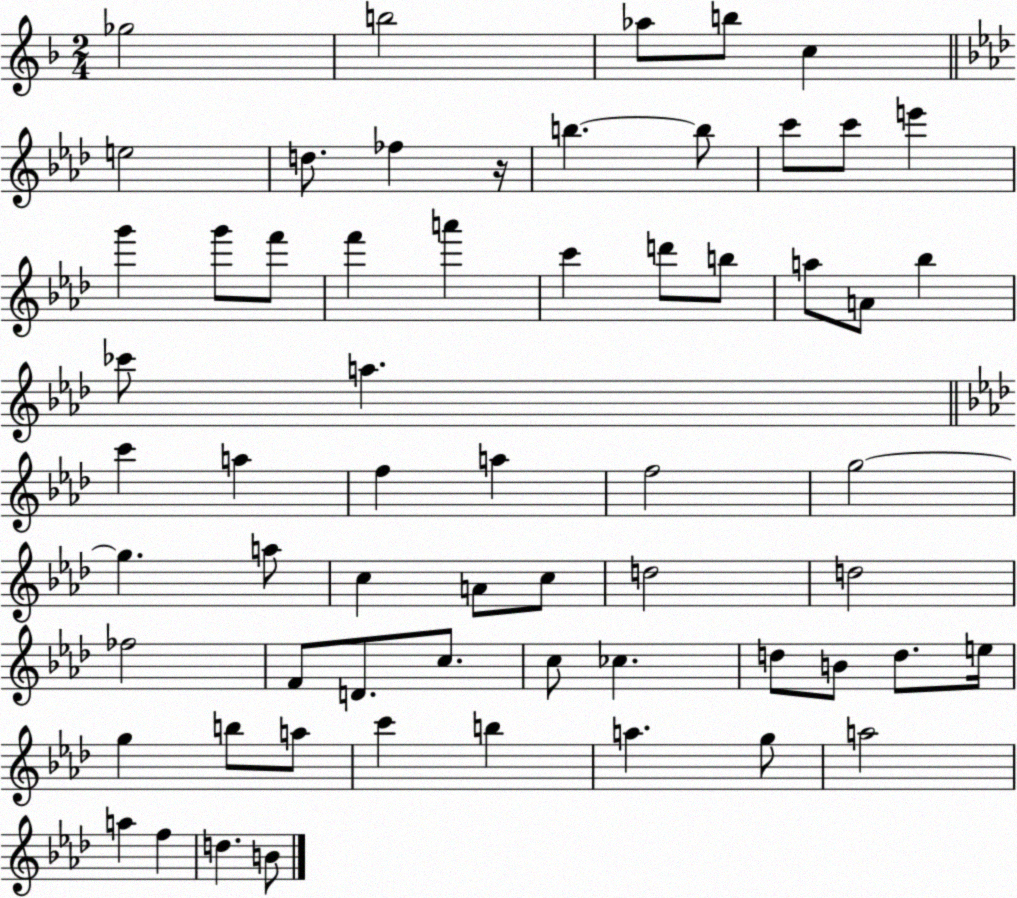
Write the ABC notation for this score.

X:1
T:
M:2/4
L:1/8
K:F
_g4 | =b4 | _a =b c2 ||
K:Fm
=e4 | =d3/2 _f2 z/2 | =b3- =b | c' c' =e'2 |
g'2 g' f' | f'2 =a'2 | c'2 =d' =b | =a =A b2 |
_c' =a3 ||
K:Fm
c'2 =a2 | f2 =a2 | f4 | g4- |
g3 =a | c2 =A c | =d4 | =d4 |
_f4 | F =D3/2 c3/2 | c _c3 | =d =B =d3/2 =e/2 |
g2 =b =a | c'2 =b2 | =a3 g | =a4 |
=a2 f2 | =d3 =B |]